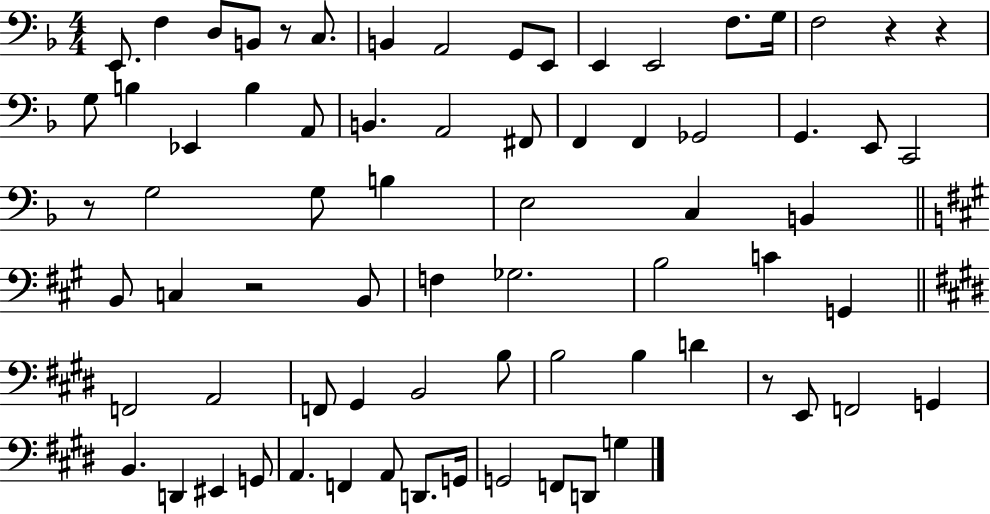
E2/e. F3/q D3/e B2/e R/e C3/e. B2/q A2/h G2/e E2/e E2/q E2/h F3/e. G3/s F3/h R/q R/q G3/e B3/q Eb2/q B3/q A2/e B2/q. A2/h F#2/e F2/q F2/q Gb2/h G2/q. E2/e C2/h R/e G3/h G3/e B3/q E3/h C3/q B2/q B2/e C3/q R/h B2/e F3/q Gb3/h. B3/h C4/q G2/q F2/h A2/h F2/e G#2/q B2/h B3/e B3/h B3/q D4/q R/e E2/e F2/h G2/q B2/q. D2/q E#2/q G2/e A2/q. F2/q A2/e D2/e. G2/s G2/h F2/e D2/e G3/q